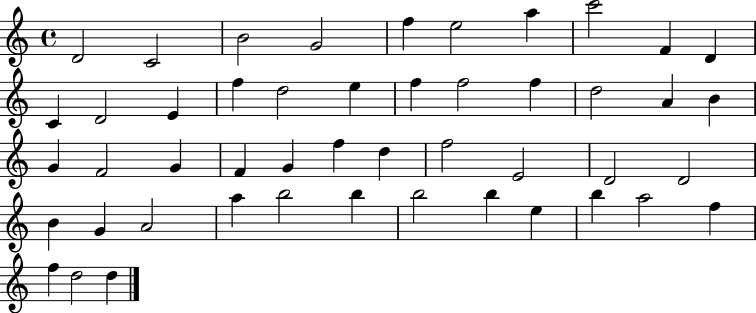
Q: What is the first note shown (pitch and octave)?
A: D4